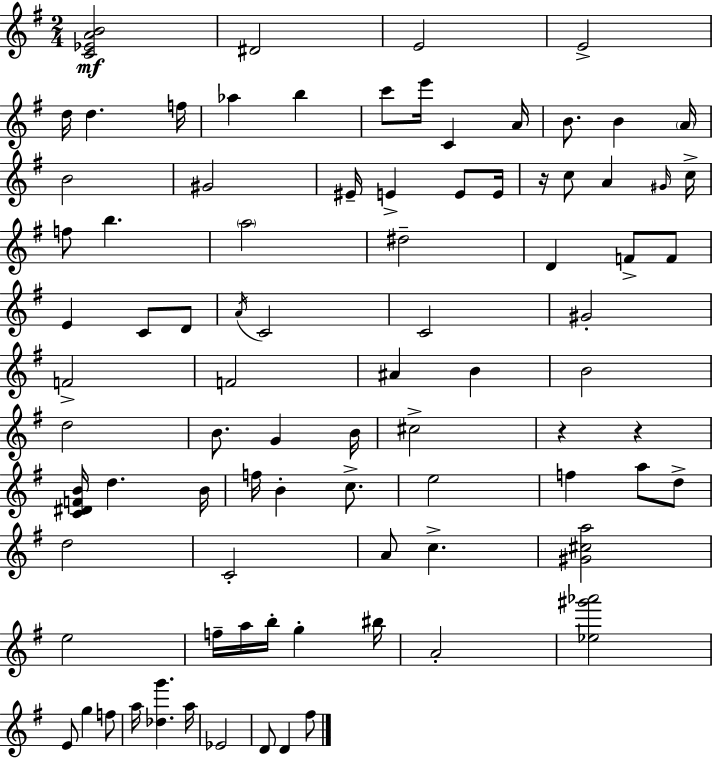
X:1
T:
M:2/4
L:1/8
K:Em
!mf![C_EAB]4 | ^D4 | E4 | !accent!E4 |
d/2 d3 =f/2 | _a2 b2 | c' e'/2 C2 A/2 | B3/2 B2 A/2 |
B4 | ^G4 | !tenuto!^E/2 !accent!=E2 =E =E/2 | z/2 c A2 {^G/2} !accent!c/2 |
=f b3 | a4 | !tenuto!^d4 | D2 !accent!=F =F |
E2 C D | {/A/2} C4 | C4 | .^G4 |
!accent!=F4 | =F4 | ^A2 B2 | B4 |
d4 | B3/2 G2 B/2 | !accent!^c4 | z2 z2 |
[C^D=FB]/2 =d3 B/2 | =f/2 .B2 !accent!c3/2 | e4 | =f2 a !accent!d |
d4 | .C4 | A !accent!c3 | [^G^ca]4 |
e4 | !tenuto!=f/2 a/2 .b/2 .g2 ^b/2 | .A4 | [_e^g'_a']4 |
E g2 =f | a/2 [_dg']3 a/2 | _E4 | D D2 f |]